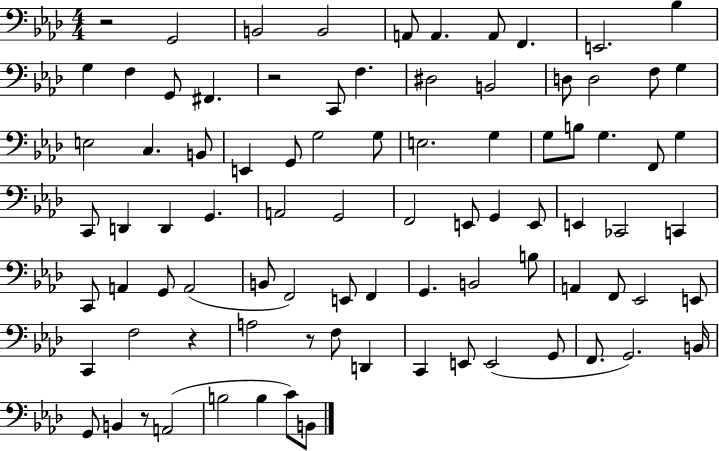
R/h G2/h B2/h B2/h A2/e A2/q. A2/e F2/q. E2/h. Bb3/q G3/q F3/q G2/e F#2/q. R/h C2/e F3/q. D#3/h B2/h D3/e D3/h F3/e G3/q E3/h C3/q. B2/e E2/q G2/e G3/h G3/e E3/h. G3/q G3/e B3/e G3/q. F2/e G3/q C2/e D2/q D2/q G2/q. A2/h G2/h F2/h E2/e G2/q E2/e E2/q Cb2/h C2/q C2/e A2/q G2/e A2/h B2/e F2/h E2/e F2/q G2/q. B2/h B3/e A2/q F2/e Eb2/h E2/e C2/q F3/h R/q A3/h R/e F3/e D2/q C2/q E2/e E2/h G2/e F2/e. G2/h. B2/s G2/e B2/q R/e A2/h B3/h B3/q C4/e B2/e